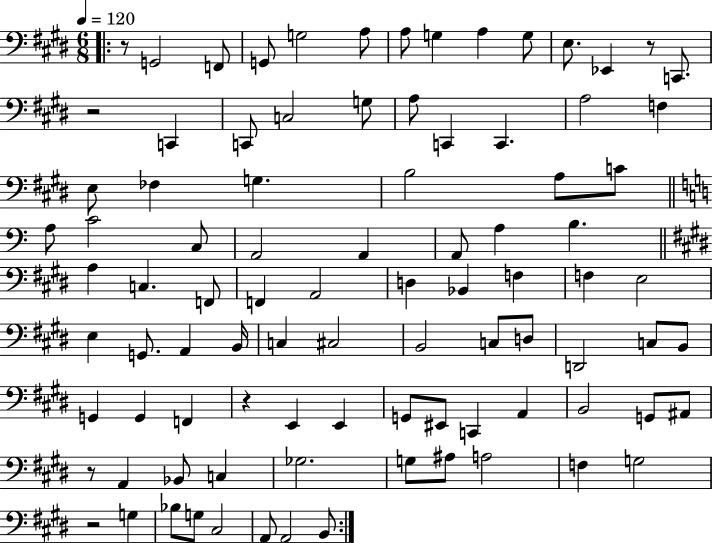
R/e G2/h F2/e G2/e G3/h A3/e A3/e G3/q A3/q G3/e E3/e. Eb2/q R/e C2/e. R/h C2/q C2/e C3/h G3/e A3/e C2/q C2/q. A3/h F3/q E3/e Fb3/q G3/q. B3/h A3/e C4/e A3/e C4/h C3/e A2/h A2/q A2/e A3/q B3/q. A3/q C3/q. F2/e F2/q A2/h D3/q Bb2/q F3/q F3/q E3/h E3/q G2/e. A2/q B2/s C3/q C#3/h B2/h C3/e D3/e D2/h C3/e B2/e G2/q G2/q F2/q R/q E2/q E2/q G2/e E#2/e C2/q A2/q B2/h G2/e A#2/e R/e A2/q Bb2/e C3/q Gb3/h. G3/e A#3/e A3/h F3/q G3/h R/h G3/q Bb3/e G3/e C#3/h A2/e A2/h B2/e